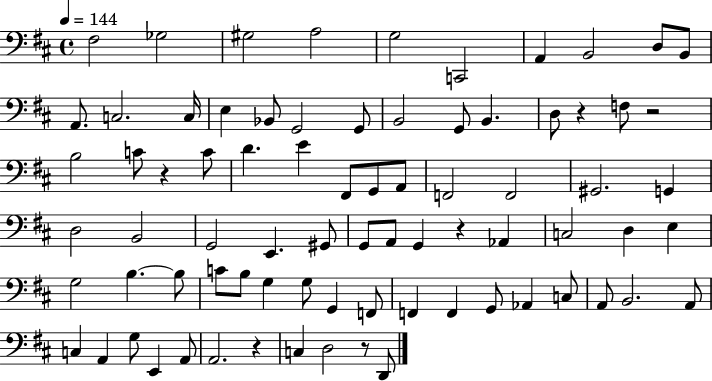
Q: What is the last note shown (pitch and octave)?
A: D2